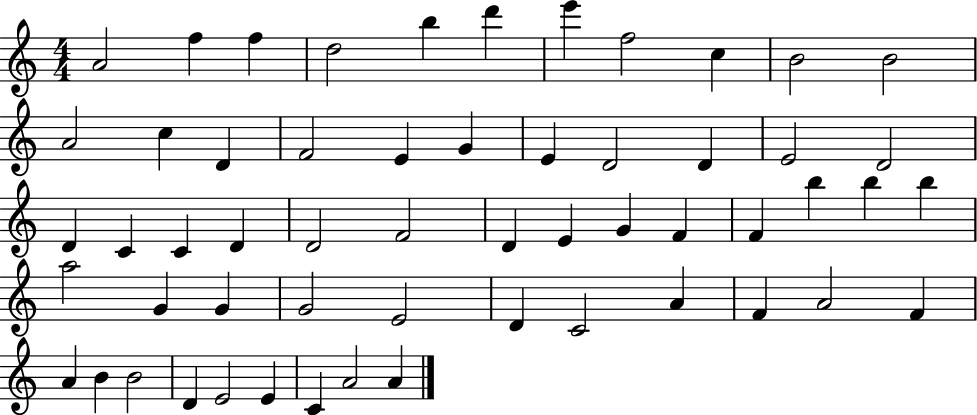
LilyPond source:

{
  \clef treble
  \numericTimeSignature
  \time 4/4
  \key c \major
  a'2 f''4 f''4 | d''2 b''4 d'''4 | e'''4 f''2 c''4 | b'2 b'2 | \break a'2 c''4 d'4 | f'2 e'4 g'4 | e'4 d'2 d'4 | e'2 d'2 | \break d'4 c'4 c'4 d'4 | d'2 f'2 | d'4 e'4 g'4 f'4 | f'4 b''4 b''4 b''4 | \break a''2 g'4 g'4 | g'2 e'2 | d'4 c'2 a'4 | f'4 a'2 f'4 | \break a'4 b'4 b'2 | d'4 e'2 e'4 | c'4 a'2 a'4 | \bar "|."
}